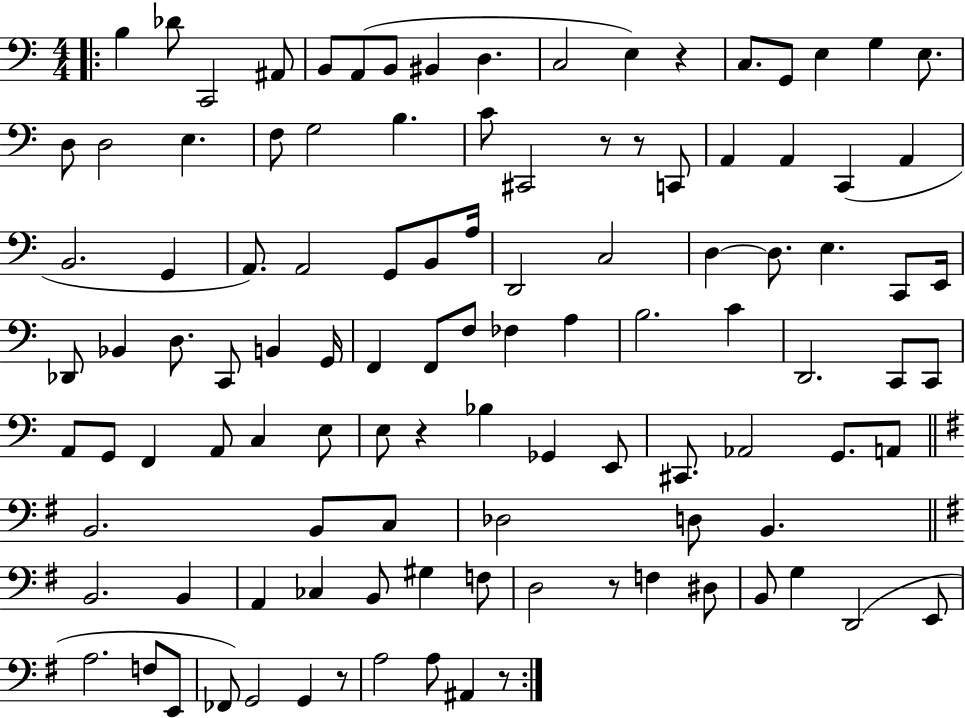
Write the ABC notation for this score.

X:1
T:
M:4/4
L:1/8
K:C clef=bass
|: B,2 _D C,,4 ^A,, | B,, (A,, B,, ^B,,2 D,3 | C,4 E,2) z2 | C,3/2 G,, E,2 G,2 E,3/2 |
D, D,4 E,3 | F, G,4 B,3 | C ^C,,4 z z =C,, | A,,2 A,,2 (C,,2 A,,2 |
B,,6 G,,2 | A,,3/2) A,,4 G,, B,, A,/2 | D,,4 C,4 | D,2- D,3/2 E,3 C,, E,,/2 |
_D,, _B,,2 =D,3/2 C,, =B,,2 G,,/2 | F,,2 F,, F, _F,2 A,2 | B,6 C2 | D,,6 C,, C,, |
A,, G,, F,,2 A,, C,2 E, | E, z2 _B,2 _G,,2 E,, | ^C,,3/2 _A,,4 G,,3/2 =A,, ||
K:Em clef=bass
B,,6 B,, C, | _D,4 =D, B,,3 ||
K:Em clef=bass
B,,6 B,,2 | A,,2 _C,2 B,, ^G,2 =F, | D,4 z =F,2 ^D, | B,, G,2 (D,,4 E,, |
A,6 =F, E,, | _F,,) G,,4 G,,2 z | A,4 A, ^A,,2 z :|